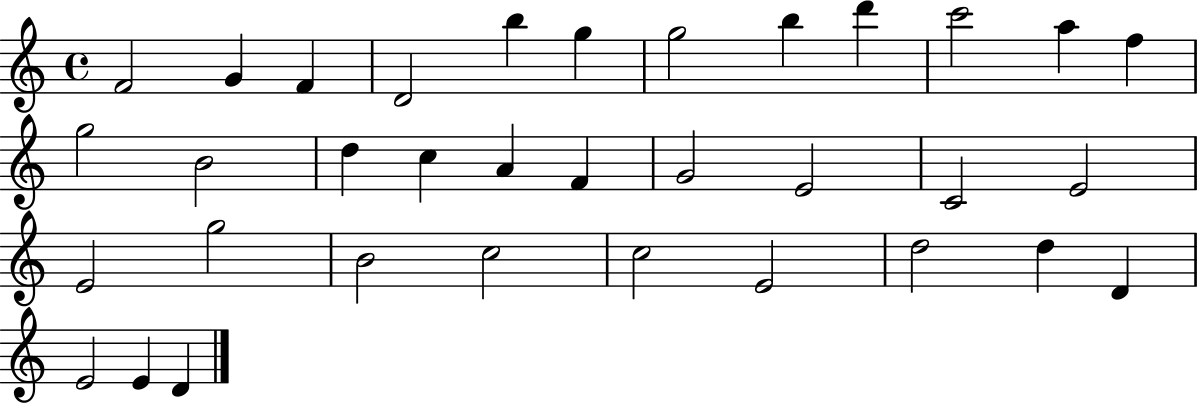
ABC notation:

X:1
T:
M:C
L:1/8
K:C
F4 G2 F2 | D4 b2 g2 | g4 b2 d'2 | c'4 a2 f2 |
g4 B4 | d2 c2 A2 F2 | G4 E4 | C4 E4 |
E4 g4 | B4 c4 | c4 E4 | d4 d2 D2 |
E4 E2 D2 |]